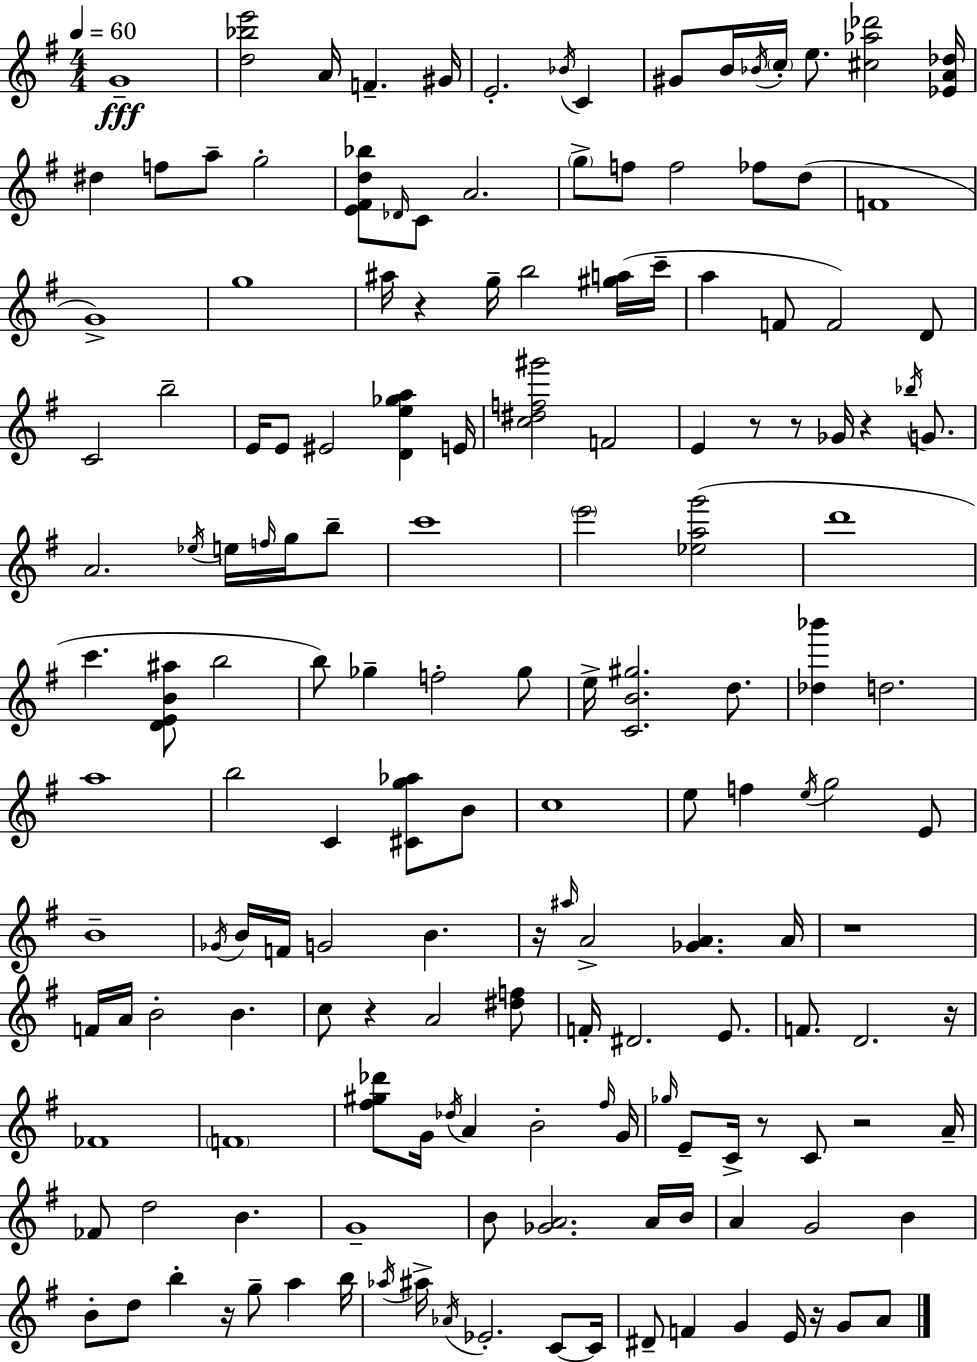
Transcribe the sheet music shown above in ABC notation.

X:1
T:
M:4/4
L:1/8
Q:1/4=60
K:Em
!fff!!tenuto!G8 | [d_be']4 A/2 !tenuto!=F3 ^G/2 | .E6 {/_B/2} C2 | ^G B/2 {/_B/2} .c/2 e3/2 [^c_a_d']4 [_E=A_d]/2 |
^d2 =f !tenuto!a .g4 | [EFd_b] {_D/2} C A6 | !accent!g =f =f4 _f (d | =F8 |
!accent!G8) | g8 | ^a/2 z2 !tenuto!g/2 b4 ([^g=a]/2 !tenuto!c'/2 | a2 =F =F4) D |
C4 !tenuto!b4 | E/2 E ^E4 [D=e_ga]2 =E/2 | [c^d=f^g']4 =F4 | E2 z z _G/2 z2 {/_b/2} =G3/2 |
A6 {/_e/2} =e/2 {=f/2} g/2 !tenuto!b | c'8 | e'4 ([_eag']4 | d'8 |
c'3 [DEB^a] b4 | b) !tenuto!_g2 .=f4 _g | !accent!e/2 [CB^g]6 d3/2 | [_d_b']2 =d6 |
a8 | b4 C2 [^Cg_a] B | c8 | e =f2 {/e/2} g4 E |
!tenuto!B8 | {/_G/2} B/2 =F/2 =G4 B3 | z/2 {^a/2} !accent!=A4 [_G=A]3 =A/2 | z8 |
=F/2 A/2 .B4 B3 | c z2 A4 [^d=f] | .=F/2 ^D6 E3/2 | =F3/2 D6 z/2 |
_F8 | =F8 | [f^g_d'] =G/2 {/_d/2} A2 .B4 {f/2} =G/2 | {_g/2} !tenuto!E !accent!C/2 z C z4 !tenuto!A/2 |
_F d4 B3 | !tenuto!G8 | B [_GA]6 A/2 B/2 | A2 G4 B2 |
.B d .b2 z/2 !tenuto!g a2 b/2 | {/_a/2} !accent!^a/2 {/_A/2} ._E6 C- C/2 | !tenuto!^D =F2 G2 E/2 z/2 G A |]